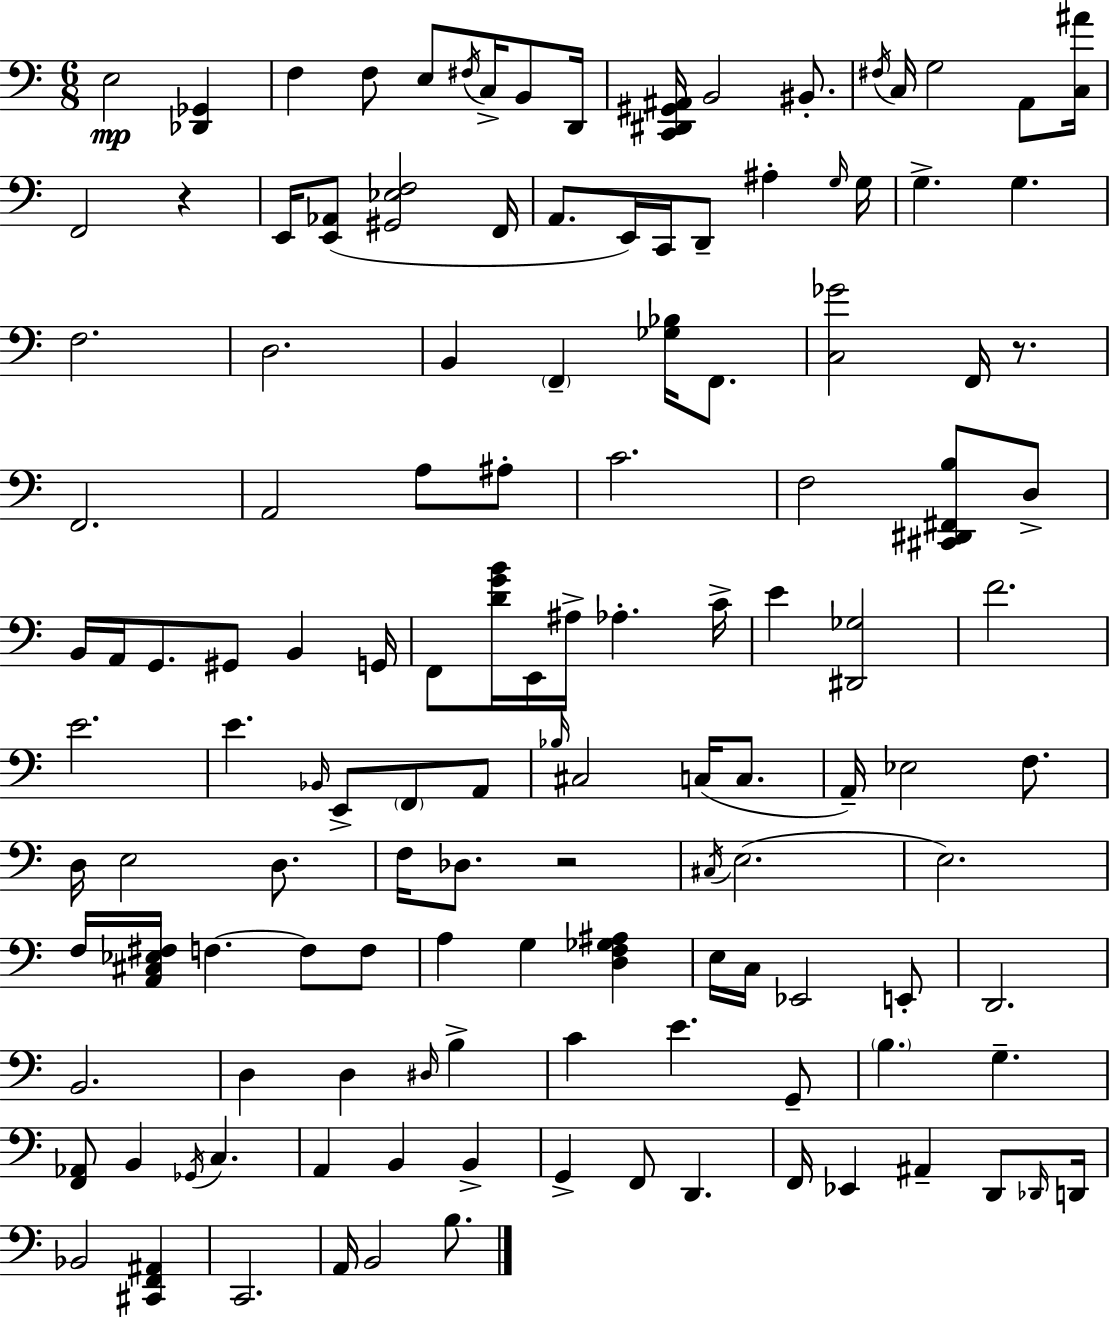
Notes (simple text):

E3/h [Db2,Gb2]/q F3/q F3/e E3/e {F#3/s} C3/s B2/e D2/s [C2,D#2,G#2,A#2]/s B2/h B#2/e. {F#3/s} C3/s G3/h A2/e [C3,A#4]/s F2/h R/q E2/s [E2,Ab2]/e [G#2,Eb3,F3]/h F2/s A2/e. E2/s C2/s D2/e A#3/q {G3/s} G3/s G3/q. G3/q. F3/h. D3/h. B2/q F2/q [Gb3,Bb3]/s F2/e. [C3,Gb4]/h F2/s R/e. F2/h. A2/h A3/e A#3/e C4/h. F3/h [C#2,D#2,F#2,B3]/e D3/e B2/s A2/s G2/e. G#2/e B2/q G2/s F2/e [D4,G4,B4]/s E2/s A#3/s Ab3/q. C4/s E4/q [D#2,Gb3]/h F4/h. E4/h. E4/q. {Bb2/s} E2/e F2/e A2/e {Bb3/s} C#3/h C3/s C3/e. A2/s Eb3/h F3/e. D3/s E3/h D3/e. F3/s Db3/e. R/h {C#3/s} E3/h. E3/h. F3/s [A2,C#3,Eb3,F#3]/s F3/q. F3/e F3/e A3/q G3/q [D3,F3,Gb3,A#3]/q E3/s C3/s Eb2/h E2/e D2/h. B2/h. D3/q D3/q {D#3/s} B3/q C4/q E4/q. G2/e B3/q. G3/q. [F2,Ab2]/e B2/q {Gb2/s} C3/q. A2/q B2/q B2/q G2/q F2/e D2/q. F2/s Eb2/q A#2/q D2/e {Db2/s} D2/s Bb2/h [C#2,F2,A#2]/q C2/h. A2/s B2/h B3/e.